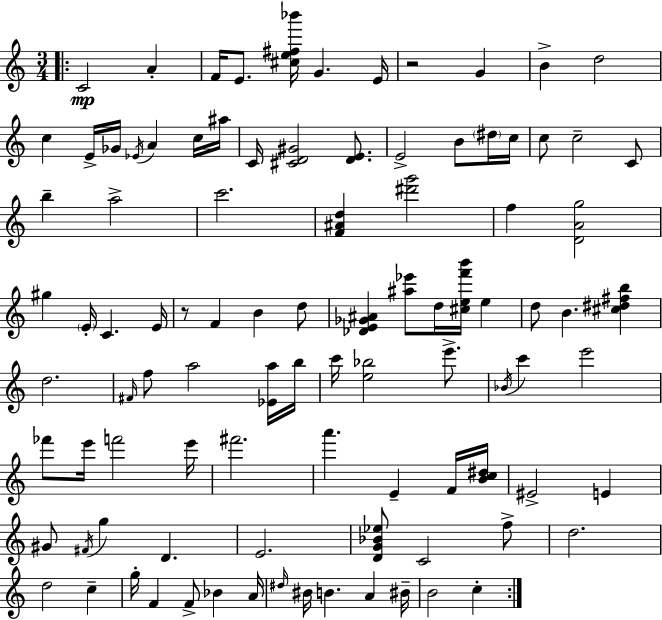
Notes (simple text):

C4/h A4/q F4/s E4/e. [C#5,E5,F#5,Bb6]/s G4/q. E4/s R/h G4/q B4/q D5/h C5/q E4/s Gb4/s {Eb4/s} A4/q C5/s A#5/s C4/s [C#4,D4,G#4]/h [D4,E4]/e. E4/h B4/e D#5/s C5/s C5/e C5/h C4/e B5/q A5/h C6/h. [F4,A#4,D5]/q [D#6,G6]/h F5/q [D4,A4,G5]/h G#5/q E4/s C4/q. E4/s R/e F4/q B4/q D5/e [Db4,E4,Gb4,A#4]/q [A#5,Eb6]/e D5/s [C#5,E5,F6,B6]/s E5/q D5/e B4/q. [C#5,D#5,F#5,B5]/q D5/h. {F#4/s} F5/e A5/h [Eb4,A5]/s B5/s C6/s [E5,Bb5]/h E6/e. {Bb4/s} C6/q E6/h Fb6/e E6/s F6/h E6/s F#6/h. A6/q. E4/q F4/s [B4,C5,D#5]/s E#4/h E4/q G#4/e {F#4/s} G5/q D4/q. E4/h. [D4,G4,Bb4,Eb5]/e C4/h F5/e D5/h. D5/h C5/q G5/s F4/q F4/e Bb4/q A4/s {D#5/s} B#4/s B4/q. A4/q B#4/s B4/h C5/q